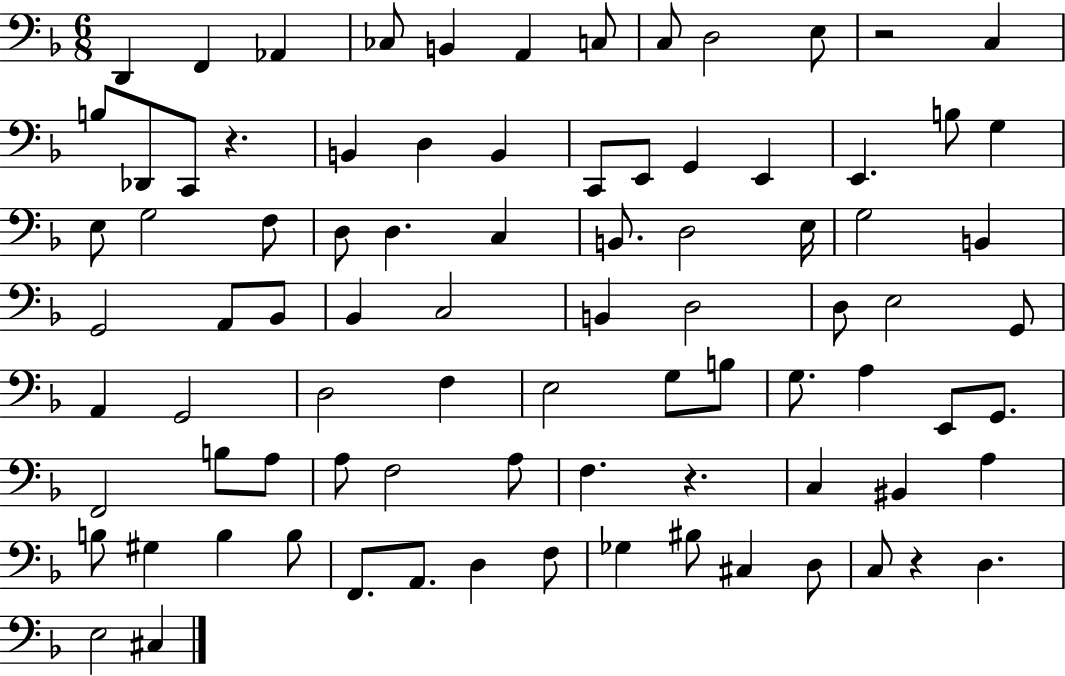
X:1
T:
M:6/8
L:1/8
K:F clef=bass
D,,2 F,,2 _A,,2 | _C, =B,,2 A,,2 =C, | C, D,4 E, | z4 C,2 |
=B, _D,, C,, z3 | =B,,2 D,2 =B,,2 | C,, E,, G,,2 E,,2 | E,,3 =B, G,2 |
E, G,4 F, | D, D,3 C,2 | =B,,3/2 D,4 E,/2 | G,4 =B,,2 |
G,,4 A,, B,, | B,,2 C,4 | =B,,2 D,4 | D, E,4 G,, |
A,,2 G,,4 | D,4 F,2 | E,4 G, =B, | G,3/2 A,2 E,, G,,3/2 |
F,,4 =B, A, | A, F,4 A, | F,3 z3 | C,2 ^B,,2 A,2 |
=B, ^G,2 =B,2 =B, | F,,3/2 A,,3/2 D,2 F, | _G,2 ^B, ^C,2 D, | C, z2 D,3 |
E,4 ^C,2 |]